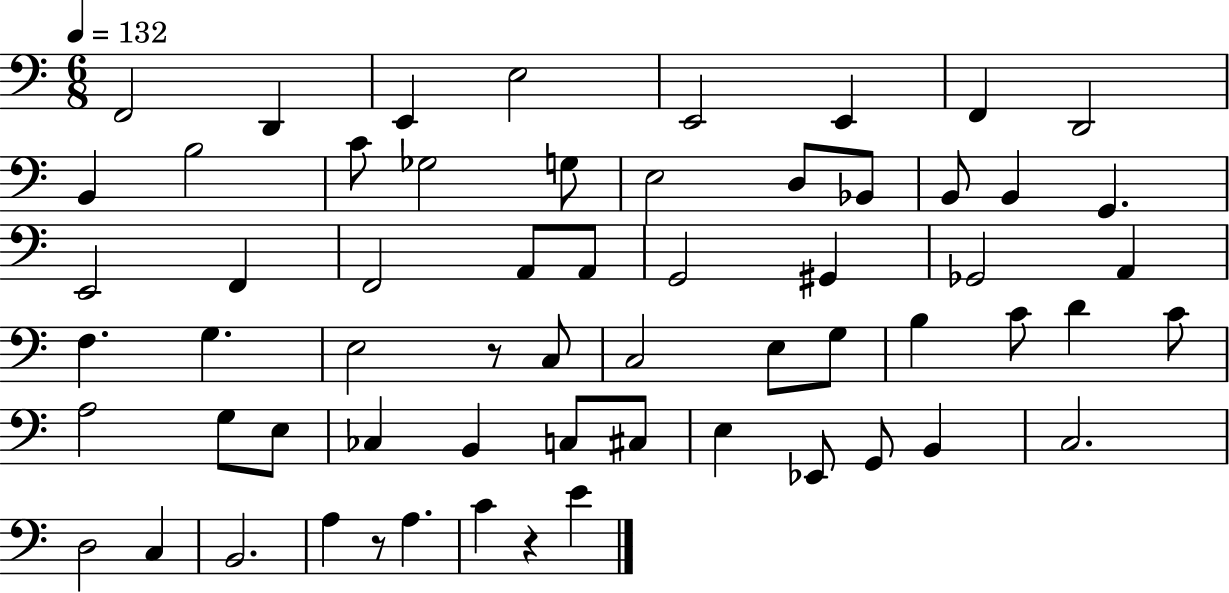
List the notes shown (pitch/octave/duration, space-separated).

F2/h D2/q E2/q E3/h E2/h E2/q F2/q D2/h B2/q B3/h C4/e Gb3/h G3/e E3/h D3/e Bb2/e B2/e B2/q G2/q. E2/h F2/q F2/h A2/e A2/e G2/h G#2/q Gb2/h A2/q F3/q. G3/q. E3/h R/e C3/e C3/h E3/e G3/e B3/q C4/e D4/q C4/e A3/h G3/e E3/e Cb3/q B2/q C3/e C#3/e E3/q Eb2/e G2/e B2/q C3/h. D3/h C3/q B2/h. A3/q R/e A3/q. C4/q R/q E4/q